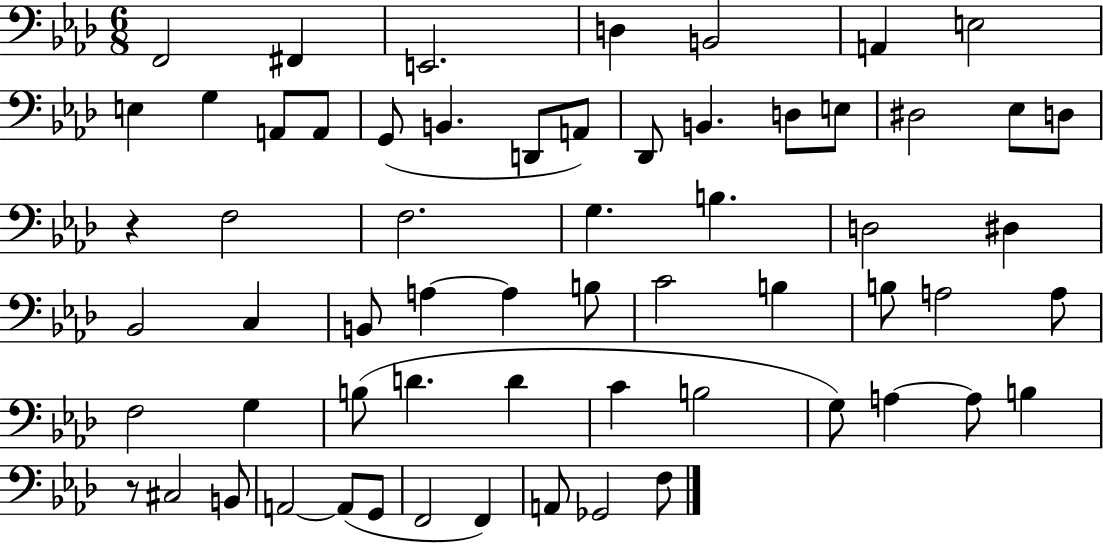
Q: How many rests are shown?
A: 2